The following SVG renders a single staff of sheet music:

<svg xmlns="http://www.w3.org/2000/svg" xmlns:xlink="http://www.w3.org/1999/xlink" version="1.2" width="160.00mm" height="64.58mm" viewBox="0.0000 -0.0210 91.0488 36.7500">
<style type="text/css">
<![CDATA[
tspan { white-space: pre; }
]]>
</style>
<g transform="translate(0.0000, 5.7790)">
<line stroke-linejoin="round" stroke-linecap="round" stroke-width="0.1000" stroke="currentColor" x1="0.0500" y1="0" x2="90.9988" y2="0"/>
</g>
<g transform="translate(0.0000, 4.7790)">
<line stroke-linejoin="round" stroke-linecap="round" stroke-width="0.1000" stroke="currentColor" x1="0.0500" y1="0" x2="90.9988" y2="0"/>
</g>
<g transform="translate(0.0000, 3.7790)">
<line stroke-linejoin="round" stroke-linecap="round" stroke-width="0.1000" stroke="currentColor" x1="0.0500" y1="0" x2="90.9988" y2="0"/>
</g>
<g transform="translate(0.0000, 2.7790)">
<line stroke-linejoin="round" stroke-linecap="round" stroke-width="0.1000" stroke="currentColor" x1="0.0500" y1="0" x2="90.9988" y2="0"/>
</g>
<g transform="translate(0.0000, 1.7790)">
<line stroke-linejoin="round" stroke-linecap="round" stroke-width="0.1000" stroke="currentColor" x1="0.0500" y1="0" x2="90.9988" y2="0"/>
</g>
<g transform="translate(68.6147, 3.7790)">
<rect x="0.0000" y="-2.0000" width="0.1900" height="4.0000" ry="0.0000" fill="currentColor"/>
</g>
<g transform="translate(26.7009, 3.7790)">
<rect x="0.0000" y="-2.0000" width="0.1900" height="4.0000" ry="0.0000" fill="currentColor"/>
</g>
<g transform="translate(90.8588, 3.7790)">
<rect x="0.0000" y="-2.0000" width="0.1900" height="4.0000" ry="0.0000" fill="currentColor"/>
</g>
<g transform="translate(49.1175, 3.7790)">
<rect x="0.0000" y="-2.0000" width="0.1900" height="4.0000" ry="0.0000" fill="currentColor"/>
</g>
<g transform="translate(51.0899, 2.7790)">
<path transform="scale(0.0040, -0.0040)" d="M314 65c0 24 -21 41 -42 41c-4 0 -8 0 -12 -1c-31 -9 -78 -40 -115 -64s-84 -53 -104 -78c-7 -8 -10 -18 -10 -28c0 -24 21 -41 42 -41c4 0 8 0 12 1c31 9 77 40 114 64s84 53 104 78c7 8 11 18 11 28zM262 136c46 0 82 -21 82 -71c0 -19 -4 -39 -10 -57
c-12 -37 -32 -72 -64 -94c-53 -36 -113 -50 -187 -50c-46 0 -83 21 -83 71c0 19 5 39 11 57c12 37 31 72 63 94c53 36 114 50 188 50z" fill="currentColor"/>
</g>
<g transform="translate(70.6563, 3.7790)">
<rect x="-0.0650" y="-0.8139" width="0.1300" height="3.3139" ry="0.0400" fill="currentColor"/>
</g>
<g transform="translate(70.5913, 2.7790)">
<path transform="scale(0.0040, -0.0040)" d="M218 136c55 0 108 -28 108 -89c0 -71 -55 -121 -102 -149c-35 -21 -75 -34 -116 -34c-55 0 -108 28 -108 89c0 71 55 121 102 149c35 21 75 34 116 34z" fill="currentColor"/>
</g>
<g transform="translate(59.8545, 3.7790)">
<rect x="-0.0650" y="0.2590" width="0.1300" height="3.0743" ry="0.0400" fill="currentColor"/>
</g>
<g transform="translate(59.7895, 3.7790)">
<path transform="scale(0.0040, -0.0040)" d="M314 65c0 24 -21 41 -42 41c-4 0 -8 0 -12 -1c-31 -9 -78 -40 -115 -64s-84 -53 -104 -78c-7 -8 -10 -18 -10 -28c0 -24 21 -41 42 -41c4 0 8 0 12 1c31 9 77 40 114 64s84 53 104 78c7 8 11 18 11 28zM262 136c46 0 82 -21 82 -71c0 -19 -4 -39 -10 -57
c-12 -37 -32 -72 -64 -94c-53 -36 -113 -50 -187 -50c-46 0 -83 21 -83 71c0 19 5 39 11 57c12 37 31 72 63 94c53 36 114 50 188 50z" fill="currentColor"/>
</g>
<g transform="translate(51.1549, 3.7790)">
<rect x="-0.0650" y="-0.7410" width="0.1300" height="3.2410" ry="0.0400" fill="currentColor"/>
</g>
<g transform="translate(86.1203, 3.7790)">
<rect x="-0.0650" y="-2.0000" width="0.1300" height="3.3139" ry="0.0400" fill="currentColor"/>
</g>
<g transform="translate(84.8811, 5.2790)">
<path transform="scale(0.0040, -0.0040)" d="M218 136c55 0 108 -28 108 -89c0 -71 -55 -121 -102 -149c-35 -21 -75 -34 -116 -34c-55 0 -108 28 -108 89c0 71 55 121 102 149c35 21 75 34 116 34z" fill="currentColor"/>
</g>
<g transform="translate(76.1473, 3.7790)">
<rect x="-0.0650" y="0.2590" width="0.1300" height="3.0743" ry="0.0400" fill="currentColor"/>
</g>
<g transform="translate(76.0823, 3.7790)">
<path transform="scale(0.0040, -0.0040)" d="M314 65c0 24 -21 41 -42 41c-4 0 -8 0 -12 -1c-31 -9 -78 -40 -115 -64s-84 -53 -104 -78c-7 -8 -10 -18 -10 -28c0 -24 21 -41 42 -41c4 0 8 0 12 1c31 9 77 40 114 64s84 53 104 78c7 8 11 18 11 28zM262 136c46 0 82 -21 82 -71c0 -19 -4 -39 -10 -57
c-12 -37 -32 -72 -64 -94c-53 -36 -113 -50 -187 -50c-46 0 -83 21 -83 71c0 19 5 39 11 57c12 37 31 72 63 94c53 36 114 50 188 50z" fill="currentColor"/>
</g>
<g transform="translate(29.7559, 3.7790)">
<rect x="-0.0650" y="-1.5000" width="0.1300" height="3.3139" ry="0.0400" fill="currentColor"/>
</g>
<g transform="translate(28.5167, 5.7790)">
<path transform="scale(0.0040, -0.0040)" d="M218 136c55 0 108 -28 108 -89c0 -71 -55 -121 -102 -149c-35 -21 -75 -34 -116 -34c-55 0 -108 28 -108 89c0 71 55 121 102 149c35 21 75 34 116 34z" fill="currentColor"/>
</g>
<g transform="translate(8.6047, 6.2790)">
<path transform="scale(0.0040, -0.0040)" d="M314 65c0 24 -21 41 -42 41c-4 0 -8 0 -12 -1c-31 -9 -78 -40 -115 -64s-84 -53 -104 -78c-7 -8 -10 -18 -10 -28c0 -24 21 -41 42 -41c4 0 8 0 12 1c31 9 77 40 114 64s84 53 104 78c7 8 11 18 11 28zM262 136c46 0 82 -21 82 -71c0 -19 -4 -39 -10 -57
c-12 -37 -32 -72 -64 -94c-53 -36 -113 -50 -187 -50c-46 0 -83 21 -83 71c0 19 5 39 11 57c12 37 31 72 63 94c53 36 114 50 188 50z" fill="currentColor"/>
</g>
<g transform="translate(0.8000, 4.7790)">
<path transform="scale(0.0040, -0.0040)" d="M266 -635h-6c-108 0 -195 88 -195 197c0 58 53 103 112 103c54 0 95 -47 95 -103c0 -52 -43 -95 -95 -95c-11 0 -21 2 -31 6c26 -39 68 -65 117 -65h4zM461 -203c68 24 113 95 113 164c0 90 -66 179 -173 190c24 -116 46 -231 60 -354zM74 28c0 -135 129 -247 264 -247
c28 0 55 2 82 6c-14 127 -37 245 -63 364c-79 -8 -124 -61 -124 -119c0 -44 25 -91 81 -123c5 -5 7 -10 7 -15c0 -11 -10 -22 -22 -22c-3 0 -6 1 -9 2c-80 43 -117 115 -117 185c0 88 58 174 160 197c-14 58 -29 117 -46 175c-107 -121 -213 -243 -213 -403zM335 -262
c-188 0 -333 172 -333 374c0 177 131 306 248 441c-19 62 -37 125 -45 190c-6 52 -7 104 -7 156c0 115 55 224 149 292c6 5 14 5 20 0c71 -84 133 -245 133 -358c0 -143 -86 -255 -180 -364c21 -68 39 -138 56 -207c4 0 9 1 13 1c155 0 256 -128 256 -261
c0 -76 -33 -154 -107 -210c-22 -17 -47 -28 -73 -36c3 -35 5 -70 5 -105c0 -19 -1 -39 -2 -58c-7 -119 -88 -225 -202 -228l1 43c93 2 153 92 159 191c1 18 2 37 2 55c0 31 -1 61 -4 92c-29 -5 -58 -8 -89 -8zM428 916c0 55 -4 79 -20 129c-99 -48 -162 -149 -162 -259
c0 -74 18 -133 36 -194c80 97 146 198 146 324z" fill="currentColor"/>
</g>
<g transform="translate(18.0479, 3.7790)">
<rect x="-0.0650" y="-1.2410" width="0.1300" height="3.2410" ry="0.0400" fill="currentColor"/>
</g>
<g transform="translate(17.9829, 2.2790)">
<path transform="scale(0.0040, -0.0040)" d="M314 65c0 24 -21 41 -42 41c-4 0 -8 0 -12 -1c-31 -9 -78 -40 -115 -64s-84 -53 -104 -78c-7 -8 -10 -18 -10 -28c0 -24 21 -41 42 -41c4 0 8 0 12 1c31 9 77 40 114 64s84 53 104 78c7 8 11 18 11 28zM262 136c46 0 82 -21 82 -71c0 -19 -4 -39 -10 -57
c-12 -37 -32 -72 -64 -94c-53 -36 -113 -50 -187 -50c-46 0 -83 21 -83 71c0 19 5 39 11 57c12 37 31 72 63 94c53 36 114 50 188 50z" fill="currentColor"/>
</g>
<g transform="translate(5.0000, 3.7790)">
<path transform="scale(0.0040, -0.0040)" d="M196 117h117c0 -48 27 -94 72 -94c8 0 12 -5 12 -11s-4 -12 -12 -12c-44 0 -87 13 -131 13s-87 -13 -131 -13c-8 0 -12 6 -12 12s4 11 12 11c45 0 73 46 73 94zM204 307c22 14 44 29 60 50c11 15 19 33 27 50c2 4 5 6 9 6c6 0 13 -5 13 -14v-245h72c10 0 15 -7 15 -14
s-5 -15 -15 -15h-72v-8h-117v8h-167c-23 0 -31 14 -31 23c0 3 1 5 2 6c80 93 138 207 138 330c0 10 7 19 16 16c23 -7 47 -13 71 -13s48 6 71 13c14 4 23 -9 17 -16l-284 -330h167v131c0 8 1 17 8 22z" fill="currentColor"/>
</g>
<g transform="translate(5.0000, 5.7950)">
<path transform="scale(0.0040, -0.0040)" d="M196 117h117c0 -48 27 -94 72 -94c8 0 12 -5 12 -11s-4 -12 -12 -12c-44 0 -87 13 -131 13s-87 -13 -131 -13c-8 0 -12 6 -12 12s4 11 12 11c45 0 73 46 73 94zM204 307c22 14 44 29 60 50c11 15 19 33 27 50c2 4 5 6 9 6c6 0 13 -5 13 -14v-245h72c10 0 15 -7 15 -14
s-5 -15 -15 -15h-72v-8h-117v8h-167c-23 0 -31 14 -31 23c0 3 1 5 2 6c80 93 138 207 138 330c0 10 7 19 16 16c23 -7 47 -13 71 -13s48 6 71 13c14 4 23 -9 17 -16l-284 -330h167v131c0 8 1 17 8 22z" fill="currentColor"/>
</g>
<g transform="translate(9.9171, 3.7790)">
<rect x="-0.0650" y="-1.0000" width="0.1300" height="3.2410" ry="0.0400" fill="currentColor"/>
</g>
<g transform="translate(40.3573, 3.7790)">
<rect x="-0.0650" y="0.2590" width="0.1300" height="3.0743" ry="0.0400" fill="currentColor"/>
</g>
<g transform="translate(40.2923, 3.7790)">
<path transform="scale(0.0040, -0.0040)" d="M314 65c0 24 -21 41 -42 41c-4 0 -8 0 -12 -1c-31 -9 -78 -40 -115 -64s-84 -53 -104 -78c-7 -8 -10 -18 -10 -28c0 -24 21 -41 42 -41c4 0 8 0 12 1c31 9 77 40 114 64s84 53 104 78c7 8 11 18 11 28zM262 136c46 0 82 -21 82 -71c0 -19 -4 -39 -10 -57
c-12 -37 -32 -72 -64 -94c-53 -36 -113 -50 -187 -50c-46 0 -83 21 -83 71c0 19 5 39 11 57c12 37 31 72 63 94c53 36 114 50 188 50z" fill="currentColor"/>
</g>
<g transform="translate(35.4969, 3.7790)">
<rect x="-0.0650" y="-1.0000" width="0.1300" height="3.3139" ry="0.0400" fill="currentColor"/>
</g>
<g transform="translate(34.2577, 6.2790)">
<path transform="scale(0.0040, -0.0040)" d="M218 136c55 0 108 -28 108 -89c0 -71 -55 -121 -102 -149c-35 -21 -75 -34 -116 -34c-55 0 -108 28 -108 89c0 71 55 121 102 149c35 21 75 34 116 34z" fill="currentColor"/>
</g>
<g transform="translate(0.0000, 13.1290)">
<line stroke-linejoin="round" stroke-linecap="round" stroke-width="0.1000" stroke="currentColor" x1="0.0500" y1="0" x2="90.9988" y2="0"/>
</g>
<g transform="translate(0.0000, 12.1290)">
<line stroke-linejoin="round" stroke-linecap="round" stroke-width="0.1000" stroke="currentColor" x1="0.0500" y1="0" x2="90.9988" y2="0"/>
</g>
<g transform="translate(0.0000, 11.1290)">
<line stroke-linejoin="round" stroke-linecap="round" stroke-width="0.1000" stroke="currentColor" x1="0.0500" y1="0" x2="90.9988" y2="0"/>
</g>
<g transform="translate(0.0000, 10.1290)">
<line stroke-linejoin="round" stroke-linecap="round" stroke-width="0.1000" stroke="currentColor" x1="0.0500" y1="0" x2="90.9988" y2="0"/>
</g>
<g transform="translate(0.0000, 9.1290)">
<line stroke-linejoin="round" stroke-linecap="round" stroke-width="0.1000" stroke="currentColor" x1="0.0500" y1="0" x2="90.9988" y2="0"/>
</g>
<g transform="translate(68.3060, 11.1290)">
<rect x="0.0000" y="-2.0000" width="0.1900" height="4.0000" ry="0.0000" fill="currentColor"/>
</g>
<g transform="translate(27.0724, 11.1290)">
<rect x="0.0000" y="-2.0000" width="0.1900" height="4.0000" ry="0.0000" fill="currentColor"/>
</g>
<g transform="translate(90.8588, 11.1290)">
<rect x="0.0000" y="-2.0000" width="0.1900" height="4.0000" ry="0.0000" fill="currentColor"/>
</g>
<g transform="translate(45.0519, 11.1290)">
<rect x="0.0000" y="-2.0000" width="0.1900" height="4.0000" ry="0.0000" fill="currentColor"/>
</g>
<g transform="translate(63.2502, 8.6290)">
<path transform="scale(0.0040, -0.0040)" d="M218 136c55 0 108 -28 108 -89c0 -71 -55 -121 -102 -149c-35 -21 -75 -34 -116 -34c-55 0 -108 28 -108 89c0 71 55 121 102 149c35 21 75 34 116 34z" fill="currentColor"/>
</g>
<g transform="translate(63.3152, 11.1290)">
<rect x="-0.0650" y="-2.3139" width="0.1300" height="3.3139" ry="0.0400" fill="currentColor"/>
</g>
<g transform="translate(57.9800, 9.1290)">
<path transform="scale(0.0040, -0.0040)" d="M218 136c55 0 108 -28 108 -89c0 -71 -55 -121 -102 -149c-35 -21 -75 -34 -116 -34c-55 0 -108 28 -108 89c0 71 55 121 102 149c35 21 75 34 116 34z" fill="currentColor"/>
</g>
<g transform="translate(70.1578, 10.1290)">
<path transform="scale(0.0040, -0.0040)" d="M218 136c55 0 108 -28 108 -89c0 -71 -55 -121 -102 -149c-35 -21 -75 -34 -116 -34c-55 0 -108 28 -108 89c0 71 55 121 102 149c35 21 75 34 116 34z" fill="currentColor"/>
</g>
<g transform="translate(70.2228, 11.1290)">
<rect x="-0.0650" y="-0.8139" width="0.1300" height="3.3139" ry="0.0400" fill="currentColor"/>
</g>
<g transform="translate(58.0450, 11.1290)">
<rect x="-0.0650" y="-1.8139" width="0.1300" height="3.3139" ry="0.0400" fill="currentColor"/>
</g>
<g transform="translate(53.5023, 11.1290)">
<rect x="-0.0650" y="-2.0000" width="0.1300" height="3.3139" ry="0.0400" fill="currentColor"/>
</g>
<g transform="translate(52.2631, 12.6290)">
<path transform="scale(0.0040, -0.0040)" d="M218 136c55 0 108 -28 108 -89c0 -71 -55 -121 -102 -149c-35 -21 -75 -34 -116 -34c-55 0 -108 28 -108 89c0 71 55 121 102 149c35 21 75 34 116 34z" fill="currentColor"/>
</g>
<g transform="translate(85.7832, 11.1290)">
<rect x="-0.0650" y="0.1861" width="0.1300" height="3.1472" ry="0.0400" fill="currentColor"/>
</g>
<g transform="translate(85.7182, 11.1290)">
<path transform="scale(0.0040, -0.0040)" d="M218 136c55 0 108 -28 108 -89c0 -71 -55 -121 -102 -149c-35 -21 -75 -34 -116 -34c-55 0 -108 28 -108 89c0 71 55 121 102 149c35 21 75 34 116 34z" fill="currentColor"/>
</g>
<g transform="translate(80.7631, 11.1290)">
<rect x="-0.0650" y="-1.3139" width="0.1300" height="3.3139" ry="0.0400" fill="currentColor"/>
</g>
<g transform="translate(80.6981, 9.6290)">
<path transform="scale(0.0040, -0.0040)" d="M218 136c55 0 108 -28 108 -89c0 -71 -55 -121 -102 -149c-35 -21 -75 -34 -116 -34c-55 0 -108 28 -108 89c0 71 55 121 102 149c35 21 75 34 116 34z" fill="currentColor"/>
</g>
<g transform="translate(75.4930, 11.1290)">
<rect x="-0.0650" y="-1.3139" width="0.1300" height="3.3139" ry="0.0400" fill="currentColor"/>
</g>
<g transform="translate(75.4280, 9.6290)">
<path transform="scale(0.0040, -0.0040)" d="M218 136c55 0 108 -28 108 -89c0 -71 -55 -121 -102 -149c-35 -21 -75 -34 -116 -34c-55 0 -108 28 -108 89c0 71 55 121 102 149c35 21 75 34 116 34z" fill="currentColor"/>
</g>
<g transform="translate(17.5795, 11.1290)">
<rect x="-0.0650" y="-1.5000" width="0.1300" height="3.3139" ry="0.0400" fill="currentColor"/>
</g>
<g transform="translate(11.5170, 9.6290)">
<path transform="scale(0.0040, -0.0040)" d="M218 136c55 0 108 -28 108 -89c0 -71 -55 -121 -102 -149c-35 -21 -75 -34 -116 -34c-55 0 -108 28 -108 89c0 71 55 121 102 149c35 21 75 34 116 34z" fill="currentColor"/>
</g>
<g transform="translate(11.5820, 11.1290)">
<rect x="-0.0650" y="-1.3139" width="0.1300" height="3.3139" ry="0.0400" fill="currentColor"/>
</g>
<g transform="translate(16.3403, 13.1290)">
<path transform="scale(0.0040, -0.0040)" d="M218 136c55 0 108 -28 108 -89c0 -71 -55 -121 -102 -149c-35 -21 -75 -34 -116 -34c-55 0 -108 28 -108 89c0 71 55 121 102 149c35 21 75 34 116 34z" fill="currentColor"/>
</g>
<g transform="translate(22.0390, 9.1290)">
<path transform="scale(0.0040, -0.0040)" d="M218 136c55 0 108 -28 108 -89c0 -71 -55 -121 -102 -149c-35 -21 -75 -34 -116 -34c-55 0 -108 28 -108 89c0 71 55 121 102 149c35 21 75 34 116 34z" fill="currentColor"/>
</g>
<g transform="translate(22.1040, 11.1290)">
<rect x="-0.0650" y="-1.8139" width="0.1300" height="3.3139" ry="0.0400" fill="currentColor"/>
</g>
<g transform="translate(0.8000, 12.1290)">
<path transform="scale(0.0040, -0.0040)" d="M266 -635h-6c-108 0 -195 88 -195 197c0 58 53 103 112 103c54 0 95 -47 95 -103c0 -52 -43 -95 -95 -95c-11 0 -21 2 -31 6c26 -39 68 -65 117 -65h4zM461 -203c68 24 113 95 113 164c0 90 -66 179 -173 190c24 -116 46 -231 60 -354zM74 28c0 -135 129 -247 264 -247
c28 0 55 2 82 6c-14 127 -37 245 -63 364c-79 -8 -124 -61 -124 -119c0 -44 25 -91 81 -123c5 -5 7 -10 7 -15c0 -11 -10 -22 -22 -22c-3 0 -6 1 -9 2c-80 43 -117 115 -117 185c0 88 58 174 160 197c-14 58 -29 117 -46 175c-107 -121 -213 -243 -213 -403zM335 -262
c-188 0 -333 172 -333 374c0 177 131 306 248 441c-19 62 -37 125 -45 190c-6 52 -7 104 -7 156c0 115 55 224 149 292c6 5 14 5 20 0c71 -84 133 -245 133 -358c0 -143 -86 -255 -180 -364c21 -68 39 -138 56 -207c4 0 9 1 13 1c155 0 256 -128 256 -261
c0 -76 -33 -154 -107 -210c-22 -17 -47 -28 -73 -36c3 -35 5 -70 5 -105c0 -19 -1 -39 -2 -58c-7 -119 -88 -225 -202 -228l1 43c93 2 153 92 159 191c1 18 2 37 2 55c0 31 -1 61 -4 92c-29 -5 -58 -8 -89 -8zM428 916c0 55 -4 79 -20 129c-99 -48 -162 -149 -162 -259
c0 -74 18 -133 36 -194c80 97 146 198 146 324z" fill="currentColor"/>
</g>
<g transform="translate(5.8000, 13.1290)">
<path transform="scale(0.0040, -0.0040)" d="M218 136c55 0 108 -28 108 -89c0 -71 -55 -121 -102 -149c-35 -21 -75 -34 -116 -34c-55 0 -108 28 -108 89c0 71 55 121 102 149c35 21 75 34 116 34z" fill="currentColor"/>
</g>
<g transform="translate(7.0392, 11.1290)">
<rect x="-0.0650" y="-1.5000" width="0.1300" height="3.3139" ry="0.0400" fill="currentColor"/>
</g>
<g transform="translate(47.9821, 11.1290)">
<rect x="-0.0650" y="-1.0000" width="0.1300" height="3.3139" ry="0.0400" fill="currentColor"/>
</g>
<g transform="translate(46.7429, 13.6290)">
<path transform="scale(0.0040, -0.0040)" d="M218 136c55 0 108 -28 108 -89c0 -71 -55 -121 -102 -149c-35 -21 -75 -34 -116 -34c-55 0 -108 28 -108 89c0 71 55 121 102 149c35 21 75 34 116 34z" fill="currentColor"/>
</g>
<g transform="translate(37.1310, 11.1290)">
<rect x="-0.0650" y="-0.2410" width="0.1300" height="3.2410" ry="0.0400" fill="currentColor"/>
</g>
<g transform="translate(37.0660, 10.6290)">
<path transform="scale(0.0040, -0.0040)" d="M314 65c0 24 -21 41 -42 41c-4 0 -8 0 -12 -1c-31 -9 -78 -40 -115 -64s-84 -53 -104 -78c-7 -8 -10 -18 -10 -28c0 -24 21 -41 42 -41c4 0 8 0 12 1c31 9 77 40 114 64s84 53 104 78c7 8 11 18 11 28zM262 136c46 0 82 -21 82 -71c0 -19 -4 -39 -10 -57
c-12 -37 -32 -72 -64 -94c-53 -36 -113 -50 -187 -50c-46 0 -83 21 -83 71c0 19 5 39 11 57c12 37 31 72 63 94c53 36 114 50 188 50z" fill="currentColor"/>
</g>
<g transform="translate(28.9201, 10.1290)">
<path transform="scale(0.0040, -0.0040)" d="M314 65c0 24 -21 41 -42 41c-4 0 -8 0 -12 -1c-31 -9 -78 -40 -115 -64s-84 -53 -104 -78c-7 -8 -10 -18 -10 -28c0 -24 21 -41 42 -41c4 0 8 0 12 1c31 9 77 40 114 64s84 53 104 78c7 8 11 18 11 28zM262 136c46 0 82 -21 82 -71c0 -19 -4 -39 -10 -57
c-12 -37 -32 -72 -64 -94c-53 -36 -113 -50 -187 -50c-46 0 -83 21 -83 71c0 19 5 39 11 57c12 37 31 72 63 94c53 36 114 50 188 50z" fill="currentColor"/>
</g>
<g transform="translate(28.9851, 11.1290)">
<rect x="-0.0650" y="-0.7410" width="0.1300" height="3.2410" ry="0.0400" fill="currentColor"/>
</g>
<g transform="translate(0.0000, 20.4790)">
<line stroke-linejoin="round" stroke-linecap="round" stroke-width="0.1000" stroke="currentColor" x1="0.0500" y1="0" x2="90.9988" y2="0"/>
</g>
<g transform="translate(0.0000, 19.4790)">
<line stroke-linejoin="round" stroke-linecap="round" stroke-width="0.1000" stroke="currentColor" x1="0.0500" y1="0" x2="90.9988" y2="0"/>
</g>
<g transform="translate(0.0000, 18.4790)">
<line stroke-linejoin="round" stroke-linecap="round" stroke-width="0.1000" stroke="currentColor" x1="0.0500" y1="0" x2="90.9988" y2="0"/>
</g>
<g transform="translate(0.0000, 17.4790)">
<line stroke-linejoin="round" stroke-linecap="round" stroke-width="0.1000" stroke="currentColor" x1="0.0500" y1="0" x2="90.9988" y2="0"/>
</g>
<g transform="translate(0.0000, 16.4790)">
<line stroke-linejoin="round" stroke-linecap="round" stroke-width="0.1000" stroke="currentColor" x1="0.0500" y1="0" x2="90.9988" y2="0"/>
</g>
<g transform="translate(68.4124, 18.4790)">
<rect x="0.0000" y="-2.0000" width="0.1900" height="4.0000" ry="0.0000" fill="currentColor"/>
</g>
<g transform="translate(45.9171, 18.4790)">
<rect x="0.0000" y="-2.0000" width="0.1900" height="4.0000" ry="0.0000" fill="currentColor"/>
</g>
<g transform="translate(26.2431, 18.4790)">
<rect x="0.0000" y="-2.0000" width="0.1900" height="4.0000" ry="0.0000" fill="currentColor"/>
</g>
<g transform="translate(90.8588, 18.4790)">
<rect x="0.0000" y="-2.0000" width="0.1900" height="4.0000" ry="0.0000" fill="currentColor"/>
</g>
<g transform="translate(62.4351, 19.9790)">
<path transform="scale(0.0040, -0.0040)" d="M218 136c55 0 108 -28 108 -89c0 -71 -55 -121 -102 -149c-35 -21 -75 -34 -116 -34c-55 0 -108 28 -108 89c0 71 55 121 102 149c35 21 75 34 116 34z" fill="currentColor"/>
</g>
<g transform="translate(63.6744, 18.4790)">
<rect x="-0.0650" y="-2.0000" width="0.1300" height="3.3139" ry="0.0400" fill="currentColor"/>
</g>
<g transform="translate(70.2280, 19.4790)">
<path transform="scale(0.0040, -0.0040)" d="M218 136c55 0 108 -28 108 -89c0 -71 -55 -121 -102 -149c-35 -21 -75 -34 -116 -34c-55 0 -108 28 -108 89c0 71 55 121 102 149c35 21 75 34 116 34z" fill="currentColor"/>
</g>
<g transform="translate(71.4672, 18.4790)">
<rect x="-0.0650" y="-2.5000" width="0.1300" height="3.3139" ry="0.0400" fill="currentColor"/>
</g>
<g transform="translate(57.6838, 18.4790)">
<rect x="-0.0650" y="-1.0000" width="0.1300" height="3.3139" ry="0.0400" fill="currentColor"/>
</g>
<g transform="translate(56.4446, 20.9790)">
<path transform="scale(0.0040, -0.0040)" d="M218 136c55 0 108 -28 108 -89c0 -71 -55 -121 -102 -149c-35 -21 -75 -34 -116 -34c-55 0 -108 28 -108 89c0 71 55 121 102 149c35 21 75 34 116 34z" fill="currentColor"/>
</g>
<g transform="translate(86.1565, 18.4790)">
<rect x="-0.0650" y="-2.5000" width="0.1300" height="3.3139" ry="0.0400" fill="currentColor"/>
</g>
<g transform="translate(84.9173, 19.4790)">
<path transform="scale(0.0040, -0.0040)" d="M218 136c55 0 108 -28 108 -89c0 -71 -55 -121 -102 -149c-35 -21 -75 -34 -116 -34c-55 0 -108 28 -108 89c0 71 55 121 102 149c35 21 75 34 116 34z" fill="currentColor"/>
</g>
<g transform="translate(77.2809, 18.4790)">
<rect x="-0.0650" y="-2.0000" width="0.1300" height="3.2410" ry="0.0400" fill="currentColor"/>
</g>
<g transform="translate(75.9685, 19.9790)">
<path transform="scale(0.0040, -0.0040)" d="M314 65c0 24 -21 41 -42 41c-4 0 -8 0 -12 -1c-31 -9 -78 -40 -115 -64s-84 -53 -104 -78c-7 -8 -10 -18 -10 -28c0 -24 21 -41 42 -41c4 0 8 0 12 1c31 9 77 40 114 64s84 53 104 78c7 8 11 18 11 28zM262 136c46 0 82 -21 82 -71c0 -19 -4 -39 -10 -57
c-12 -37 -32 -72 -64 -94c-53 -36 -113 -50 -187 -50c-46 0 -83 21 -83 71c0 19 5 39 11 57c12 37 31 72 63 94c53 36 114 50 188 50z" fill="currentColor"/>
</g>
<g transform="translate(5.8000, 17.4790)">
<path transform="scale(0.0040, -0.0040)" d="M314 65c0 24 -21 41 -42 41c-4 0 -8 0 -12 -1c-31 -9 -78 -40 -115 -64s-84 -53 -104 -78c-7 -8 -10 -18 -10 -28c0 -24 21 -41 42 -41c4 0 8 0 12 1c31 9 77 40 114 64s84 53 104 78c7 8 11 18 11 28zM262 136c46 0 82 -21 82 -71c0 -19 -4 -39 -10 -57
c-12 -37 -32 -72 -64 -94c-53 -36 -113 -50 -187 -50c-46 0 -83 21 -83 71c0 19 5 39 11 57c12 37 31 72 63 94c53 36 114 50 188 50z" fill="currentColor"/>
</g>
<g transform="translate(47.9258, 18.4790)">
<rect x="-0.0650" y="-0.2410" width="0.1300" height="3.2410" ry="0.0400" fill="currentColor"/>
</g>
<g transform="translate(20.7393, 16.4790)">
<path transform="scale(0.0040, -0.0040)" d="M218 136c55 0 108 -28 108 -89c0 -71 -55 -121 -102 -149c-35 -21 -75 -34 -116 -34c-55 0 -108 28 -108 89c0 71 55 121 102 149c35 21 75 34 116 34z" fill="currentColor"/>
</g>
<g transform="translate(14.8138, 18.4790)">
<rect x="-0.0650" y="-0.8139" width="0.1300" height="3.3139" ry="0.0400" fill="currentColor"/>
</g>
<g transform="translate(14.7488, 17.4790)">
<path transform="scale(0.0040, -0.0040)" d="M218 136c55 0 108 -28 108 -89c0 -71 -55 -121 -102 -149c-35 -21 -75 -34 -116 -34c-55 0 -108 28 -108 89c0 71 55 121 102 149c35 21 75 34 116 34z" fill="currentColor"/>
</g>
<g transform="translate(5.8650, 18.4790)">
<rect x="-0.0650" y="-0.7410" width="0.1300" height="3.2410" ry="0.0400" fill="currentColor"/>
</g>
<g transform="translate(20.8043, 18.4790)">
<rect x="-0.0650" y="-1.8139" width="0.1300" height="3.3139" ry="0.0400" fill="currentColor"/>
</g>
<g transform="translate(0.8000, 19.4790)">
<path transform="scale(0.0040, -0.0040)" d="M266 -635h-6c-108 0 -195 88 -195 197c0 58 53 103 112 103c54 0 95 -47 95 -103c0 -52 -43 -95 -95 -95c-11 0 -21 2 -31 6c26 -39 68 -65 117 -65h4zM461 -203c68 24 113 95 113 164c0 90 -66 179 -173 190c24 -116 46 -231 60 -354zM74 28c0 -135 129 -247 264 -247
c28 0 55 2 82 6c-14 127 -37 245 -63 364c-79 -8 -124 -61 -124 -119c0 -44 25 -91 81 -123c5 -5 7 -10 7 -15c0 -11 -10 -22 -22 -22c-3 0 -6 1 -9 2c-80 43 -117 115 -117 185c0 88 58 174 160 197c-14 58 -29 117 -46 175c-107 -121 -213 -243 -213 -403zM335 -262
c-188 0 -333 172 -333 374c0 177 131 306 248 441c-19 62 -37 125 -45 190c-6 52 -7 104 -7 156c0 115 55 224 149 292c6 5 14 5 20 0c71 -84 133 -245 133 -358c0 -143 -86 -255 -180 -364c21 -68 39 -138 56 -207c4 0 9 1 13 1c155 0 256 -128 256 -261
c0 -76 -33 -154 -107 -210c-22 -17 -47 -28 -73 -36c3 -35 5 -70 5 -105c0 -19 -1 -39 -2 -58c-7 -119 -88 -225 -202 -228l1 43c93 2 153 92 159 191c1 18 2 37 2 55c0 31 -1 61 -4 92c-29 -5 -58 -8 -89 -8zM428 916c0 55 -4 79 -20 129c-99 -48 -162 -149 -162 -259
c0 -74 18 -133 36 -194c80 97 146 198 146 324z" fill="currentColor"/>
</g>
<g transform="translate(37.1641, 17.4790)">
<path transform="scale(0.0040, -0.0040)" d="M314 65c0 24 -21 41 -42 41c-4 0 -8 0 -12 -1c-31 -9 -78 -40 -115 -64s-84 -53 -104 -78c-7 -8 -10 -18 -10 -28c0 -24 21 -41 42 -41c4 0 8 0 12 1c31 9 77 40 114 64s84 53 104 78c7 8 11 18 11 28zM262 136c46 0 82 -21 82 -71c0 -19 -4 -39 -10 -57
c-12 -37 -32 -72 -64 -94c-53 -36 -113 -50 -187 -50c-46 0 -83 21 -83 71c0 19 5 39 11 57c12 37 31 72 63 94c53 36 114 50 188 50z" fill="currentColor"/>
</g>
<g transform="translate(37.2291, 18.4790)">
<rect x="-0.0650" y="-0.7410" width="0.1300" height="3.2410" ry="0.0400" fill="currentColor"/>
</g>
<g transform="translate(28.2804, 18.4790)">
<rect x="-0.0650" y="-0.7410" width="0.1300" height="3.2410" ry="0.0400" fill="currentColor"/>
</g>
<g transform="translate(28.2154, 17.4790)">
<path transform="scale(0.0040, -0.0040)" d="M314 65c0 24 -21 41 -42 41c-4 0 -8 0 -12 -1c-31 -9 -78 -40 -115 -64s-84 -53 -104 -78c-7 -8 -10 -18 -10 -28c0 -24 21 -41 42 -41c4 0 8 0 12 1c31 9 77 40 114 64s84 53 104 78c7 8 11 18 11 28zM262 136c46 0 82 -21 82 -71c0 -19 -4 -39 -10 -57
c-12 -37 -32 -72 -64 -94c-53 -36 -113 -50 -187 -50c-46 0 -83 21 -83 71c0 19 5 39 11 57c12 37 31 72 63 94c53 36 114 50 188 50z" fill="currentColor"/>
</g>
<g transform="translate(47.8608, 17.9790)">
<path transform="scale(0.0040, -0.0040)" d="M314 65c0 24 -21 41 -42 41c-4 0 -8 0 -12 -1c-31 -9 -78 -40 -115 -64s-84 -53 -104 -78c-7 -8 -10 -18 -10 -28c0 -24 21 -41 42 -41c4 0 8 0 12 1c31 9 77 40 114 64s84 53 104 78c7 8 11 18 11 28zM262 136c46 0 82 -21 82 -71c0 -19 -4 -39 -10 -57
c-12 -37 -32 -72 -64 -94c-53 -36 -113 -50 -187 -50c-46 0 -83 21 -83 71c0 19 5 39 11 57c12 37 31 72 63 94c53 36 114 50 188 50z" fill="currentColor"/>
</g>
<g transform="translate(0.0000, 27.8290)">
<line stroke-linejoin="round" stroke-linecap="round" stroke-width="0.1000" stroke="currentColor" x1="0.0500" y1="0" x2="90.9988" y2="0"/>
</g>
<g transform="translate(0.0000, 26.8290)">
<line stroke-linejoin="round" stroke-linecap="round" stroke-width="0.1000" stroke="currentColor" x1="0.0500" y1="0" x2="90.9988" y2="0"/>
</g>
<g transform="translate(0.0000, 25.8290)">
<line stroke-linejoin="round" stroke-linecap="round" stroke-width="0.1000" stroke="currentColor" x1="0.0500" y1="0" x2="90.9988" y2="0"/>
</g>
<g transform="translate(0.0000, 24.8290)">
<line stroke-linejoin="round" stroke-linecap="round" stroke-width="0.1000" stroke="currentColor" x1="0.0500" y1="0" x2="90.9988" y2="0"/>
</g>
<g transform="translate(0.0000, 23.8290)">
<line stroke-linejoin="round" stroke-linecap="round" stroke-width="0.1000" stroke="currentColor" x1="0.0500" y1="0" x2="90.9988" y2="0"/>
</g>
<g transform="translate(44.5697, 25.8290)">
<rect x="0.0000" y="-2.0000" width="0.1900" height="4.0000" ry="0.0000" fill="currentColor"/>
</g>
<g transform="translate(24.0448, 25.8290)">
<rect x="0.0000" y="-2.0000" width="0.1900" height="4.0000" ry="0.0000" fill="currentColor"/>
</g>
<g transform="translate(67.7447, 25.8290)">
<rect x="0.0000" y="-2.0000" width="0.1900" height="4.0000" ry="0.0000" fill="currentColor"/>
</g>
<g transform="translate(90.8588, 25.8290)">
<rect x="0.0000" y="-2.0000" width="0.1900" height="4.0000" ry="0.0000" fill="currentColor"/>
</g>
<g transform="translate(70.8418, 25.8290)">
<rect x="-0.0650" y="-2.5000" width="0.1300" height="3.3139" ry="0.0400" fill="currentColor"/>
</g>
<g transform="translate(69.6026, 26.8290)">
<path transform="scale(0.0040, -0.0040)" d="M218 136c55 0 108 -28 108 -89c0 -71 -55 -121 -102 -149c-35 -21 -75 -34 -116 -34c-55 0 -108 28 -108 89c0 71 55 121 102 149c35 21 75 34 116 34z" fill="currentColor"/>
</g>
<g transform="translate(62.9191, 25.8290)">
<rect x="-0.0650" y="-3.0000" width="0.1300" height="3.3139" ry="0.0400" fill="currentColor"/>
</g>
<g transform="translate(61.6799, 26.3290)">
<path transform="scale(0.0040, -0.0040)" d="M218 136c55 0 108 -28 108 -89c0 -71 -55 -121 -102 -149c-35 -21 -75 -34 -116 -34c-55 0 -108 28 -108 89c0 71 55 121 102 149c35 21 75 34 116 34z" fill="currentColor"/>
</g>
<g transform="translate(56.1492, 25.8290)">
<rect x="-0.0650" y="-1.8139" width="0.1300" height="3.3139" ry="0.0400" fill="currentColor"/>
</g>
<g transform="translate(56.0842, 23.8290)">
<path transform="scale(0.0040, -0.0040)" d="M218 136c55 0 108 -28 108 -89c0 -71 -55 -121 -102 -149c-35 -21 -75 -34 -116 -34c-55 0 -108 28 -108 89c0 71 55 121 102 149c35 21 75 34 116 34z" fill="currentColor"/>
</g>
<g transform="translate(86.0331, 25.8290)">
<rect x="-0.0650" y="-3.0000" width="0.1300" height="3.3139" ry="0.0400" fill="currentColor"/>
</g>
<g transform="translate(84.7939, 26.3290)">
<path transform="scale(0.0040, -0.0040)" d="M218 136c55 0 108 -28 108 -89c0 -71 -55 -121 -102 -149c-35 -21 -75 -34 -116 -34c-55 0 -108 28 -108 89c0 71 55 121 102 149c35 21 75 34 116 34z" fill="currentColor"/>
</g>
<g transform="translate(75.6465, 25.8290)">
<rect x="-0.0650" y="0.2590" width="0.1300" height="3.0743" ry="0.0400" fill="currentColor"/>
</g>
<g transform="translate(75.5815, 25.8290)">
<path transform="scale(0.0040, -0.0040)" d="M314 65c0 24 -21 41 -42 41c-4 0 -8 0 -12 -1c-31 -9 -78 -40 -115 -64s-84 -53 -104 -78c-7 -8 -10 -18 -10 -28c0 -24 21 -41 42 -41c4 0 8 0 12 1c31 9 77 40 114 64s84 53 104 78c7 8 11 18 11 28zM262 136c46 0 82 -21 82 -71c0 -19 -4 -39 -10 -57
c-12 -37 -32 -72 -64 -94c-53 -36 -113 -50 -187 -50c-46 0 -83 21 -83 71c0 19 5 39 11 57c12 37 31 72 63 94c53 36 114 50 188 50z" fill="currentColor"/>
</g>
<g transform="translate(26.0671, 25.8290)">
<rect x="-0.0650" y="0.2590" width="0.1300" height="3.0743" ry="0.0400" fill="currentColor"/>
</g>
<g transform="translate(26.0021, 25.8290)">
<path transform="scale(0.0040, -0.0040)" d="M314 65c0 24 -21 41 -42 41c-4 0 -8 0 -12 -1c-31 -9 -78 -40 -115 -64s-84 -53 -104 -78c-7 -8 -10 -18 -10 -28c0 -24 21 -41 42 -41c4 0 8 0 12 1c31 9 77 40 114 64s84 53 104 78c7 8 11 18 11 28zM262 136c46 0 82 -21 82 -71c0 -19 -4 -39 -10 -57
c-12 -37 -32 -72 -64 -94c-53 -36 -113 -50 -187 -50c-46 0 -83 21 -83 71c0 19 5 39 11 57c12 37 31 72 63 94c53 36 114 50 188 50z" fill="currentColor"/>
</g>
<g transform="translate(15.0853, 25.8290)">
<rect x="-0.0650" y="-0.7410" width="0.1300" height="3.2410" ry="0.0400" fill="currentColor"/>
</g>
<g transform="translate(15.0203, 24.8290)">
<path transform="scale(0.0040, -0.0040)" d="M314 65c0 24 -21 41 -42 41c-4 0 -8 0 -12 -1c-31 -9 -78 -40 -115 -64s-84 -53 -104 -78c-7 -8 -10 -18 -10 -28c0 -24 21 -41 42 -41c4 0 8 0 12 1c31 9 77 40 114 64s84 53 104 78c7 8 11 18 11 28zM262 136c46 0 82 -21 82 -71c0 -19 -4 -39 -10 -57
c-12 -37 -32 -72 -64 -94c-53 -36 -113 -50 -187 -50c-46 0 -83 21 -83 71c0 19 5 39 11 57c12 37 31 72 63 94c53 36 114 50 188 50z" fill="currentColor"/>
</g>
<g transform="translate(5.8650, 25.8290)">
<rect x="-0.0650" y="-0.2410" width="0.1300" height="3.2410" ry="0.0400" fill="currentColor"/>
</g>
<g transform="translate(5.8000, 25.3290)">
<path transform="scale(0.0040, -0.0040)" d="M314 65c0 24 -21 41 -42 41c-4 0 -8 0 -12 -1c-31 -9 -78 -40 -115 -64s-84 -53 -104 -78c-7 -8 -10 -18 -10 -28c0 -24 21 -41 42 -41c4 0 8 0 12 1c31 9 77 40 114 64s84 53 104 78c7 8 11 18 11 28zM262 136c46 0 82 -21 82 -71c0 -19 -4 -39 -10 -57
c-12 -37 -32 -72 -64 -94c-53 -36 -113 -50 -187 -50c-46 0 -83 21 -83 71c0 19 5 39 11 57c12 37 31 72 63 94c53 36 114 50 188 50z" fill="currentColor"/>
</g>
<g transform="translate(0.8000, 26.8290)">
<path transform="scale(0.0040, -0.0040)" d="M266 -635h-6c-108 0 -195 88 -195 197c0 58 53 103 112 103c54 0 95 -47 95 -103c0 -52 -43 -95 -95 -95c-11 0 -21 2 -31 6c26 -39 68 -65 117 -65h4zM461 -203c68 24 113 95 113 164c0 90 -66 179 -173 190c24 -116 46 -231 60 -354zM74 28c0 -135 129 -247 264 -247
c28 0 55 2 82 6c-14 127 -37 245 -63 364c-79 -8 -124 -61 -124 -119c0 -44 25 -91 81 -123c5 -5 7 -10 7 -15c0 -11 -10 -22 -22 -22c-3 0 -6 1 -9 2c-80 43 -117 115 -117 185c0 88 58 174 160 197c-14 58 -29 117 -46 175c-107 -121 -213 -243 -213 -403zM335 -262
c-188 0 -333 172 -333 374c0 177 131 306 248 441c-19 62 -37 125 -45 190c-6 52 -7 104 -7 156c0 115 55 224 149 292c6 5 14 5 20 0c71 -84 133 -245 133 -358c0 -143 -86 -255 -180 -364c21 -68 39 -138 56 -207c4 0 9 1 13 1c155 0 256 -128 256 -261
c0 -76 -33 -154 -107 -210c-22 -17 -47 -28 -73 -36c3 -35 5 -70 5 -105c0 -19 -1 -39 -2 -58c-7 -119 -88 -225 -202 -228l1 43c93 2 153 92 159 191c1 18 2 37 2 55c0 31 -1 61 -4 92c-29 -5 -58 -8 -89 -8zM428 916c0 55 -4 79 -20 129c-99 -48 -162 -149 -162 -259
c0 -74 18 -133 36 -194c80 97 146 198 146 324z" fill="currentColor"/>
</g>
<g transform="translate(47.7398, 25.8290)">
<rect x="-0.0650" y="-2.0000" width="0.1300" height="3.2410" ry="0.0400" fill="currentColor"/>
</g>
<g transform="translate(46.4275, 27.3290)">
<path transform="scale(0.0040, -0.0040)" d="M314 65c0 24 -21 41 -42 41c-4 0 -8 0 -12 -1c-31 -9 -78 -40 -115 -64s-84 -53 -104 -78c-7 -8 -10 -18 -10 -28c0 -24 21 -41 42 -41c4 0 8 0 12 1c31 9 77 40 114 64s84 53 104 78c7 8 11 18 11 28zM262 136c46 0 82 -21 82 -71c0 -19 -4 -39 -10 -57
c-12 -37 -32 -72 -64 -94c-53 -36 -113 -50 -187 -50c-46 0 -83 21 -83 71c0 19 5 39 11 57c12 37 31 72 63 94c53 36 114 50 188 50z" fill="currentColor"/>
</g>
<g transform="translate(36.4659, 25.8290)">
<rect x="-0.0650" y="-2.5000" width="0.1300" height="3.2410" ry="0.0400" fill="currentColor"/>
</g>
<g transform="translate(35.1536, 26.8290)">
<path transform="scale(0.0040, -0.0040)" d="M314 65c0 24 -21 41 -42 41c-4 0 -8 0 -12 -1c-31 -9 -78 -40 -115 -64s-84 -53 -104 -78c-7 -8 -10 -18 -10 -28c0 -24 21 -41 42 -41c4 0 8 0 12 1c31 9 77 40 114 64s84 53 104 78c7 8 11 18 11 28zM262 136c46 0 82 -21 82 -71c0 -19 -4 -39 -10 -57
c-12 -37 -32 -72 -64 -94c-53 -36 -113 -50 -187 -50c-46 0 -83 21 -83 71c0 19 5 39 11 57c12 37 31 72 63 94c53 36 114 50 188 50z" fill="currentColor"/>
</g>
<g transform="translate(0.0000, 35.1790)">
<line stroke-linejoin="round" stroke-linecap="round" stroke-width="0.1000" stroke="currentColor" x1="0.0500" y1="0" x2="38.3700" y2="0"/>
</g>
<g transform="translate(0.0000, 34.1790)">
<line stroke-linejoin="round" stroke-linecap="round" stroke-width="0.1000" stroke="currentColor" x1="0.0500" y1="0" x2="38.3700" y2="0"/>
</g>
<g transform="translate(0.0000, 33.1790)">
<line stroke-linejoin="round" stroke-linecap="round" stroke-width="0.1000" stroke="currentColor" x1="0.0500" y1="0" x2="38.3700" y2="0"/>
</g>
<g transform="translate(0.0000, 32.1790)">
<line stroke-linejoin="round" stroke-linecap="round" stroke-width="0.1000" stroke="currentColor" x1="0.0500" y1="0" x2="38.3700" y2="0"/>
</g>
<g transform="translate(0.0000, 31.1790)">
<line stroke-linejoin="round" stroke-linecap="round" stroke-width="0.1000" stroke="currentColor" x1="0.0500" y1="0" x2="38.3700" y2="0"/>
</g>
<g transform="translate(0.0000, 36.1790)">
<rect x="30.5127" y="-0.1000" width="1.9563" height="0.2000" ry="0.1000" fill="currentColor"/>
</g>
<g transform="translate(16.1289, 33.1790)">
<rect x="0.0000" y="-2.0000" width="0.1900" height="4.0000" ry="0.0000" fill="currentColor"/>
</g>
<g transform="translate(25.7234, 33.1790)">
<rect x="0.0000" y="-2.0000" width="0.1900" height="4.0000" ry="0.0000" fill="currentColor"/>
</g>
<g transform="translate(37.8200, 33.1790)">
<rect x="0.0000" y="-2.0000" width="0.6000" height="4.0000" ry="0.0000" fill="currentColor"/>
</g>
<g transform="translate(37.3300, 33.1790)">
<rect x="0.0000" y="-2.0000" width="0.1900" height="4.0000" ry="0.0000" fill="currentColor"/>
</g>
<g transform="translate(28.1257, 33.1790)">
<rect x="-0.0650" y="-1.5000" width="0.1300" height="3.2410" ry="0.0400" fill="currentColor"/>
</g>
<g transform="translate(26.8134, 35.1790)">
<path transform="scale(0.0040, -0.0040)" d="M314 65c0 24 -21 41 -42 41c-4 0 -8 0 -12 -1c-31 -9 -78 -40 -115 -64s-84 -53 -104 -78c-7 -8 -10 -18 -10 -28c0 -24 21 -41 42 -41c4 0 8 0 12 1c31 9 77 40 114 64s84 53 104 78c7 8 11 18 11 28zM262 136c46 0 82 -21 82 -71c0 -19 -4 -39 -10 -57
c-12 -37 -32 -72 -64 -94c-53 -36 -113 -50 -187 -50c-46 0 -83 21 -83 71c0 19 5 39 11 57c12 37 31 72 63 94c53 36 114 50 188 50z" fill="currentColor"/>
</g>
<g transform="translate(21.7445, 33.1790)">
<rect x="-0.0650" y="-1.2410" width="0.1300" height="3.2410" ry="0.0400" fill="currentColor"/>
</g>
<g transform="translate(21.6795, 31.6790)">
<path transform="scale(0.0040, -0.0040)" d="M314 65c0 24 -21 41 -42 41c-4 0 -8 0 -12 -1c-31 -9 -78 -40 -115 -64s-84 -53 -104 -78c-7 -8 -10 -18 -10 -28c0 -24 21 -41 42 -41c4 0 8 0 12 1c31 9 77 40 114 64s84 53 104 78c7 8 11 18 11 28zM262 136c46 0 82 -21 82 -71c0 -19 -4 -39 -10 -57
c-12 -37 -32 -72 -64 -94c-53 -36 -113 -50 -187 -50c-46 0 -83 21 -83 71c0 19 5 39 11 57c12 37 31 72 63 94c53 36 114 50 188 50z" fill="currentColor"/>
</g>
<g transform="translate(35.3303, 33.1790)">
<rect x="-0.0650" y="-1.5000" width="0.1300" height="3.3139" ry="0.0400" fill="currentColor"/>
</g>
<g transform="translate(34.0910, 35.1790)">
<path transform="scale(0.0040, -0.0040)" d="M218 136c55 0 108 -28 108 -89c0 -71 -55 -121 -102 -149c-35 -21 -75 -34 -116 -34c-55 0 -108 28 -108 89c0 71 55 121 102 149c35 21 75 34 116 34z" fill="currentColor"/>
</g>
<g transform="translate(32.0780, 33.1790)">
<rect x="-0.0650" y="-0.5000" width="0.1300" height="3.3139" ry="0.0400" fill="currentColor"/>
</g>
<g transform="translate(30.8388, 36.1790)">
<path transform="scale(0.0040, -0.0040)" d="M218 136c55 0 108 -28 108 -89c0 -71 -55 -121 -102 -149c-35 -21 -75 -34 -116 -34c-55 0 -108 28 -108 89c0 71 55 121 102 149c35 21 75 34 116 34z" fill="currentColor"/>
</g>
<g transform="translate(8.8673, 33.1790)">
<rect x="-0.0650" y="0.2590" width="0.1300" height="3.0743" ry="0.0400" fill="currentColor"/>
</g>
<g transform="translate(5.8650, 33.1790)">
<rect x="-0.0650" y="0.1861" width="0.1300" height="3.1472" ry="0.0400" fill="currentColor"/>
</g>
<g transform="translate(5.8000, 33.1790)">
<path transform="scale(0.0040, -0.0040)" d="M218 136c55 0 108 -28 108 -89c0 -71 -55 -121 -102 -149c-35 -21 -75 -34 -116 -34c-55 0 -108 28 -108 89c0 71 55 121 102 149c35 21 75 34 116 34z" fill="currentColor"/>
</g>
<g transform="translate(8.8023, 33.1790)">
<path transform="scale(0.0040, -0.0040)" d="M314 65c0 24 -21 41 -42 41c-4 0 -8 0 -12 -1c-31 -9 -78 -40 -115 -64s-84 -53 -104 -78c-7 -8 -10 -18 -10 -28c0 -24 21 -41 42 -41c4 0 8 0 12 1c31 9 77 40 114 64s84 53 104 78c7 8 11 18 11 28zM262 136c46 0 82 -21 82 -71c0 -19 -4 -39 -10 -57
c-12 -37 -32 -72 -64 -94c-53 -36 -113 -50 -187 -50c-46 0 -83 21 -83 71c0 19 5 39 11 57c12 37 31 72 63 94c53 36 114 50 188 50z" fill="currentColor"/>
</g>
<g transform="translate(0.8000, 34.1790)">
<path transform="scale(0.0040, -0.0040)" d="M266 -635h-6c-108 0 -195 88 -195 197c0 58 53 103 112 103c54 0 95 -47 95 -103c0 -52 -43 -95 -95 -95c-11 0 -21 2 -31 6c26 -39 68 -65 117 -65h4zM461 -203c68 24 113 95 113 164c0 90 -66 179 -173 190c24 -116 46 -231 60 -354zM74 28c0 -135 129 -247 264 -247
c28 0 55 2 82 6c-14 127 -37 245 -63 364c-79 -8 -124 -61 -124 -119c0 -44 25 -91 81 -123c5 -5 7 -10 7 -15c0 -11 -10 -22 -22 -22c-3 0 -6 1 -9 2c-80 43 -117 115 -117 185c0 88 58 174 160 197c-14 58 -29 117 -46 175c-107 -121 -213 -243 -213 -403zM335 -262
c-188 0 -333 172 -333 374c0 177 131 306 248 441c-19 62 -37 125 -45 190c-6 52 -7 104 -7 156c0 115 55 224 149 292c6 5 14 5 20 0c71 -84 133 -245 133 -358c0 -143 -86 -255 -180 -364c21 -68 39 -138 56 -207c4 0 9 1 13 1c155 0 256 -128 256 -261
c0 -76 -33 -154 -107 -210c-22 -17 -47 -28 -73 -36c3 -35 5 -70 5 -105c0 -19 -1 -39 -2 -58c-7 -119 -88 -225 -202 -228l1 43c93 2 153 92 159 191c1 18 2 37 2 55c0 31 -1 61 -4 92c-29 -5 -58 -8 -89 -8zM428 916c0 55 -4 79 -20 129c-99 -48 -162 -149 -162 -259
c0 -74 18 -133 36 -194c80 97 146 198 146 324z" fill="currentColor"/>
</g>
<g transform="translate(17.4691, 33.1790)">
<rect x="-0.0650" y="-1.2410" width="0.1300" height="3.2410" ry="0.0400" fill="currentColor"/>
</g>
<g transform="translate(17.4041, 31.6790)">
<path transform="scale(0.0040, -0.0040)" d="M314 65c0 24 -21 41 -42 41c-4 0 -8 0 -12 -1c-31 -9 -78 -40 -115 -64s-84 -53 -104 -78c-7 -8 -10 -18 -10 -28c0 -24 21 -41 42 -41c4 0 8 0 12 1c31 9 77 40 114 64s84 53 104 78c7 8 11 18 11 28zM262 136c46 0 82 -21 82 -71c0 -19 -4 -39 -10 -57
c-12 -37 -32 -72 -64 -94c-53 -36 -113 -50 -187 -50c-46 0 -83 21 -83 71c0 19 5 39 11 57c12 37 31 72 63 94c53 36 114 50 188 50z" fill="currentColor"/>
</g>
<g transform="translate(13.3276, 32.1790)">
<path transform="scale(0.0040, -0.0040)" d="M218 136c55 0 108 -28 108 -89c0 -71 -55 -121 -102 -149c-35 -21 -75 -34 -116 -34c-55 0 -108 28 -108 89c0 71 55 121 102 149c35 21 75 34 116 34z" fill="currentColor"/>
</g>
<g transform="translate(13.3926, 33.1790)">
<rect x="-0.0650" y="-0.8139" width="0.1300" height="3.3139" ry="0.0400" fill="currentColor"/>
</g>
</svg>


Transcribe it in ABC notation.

X:1
T:
M:4/4
L:1/8
K:C
D4 e4 | E2 D2 B4 | d4 B4 | d2 B4 F2 |
E2 e2 E2 f2 | d4 c4 | D2 F2 f2 g2 | d2 e2 e2 B2 |
d4 d2 f2 | d4 d4 | c4 D2 F2 | G2 F4 G2 |
c4 d4 | B4 G4 | F4 f2 A2 | G2 B4 A2 |
B2 B4 d2 | e4 e4 | E4 C2 E2 |]